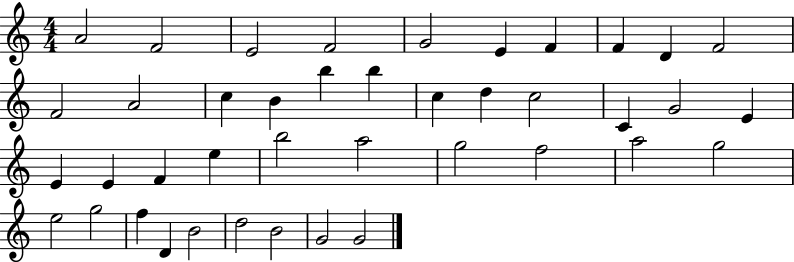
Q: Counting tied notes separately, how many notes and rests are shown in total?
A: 41